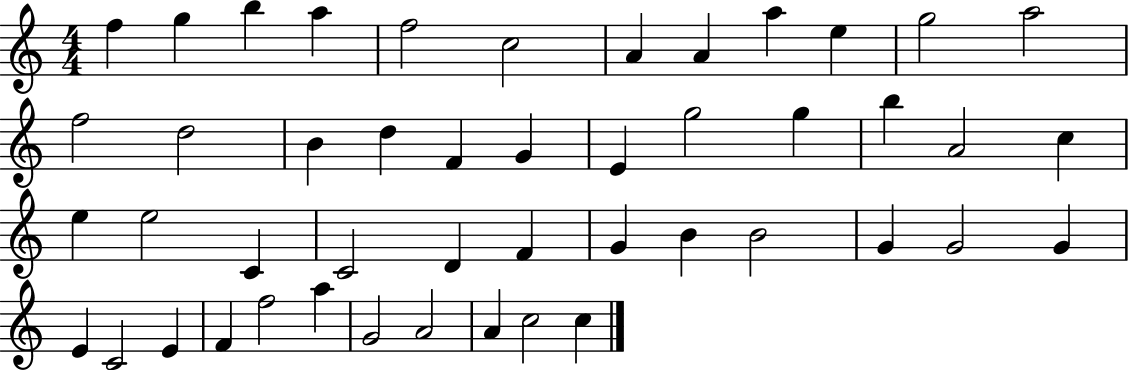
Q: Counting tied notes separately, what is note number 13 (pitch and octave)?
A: F5